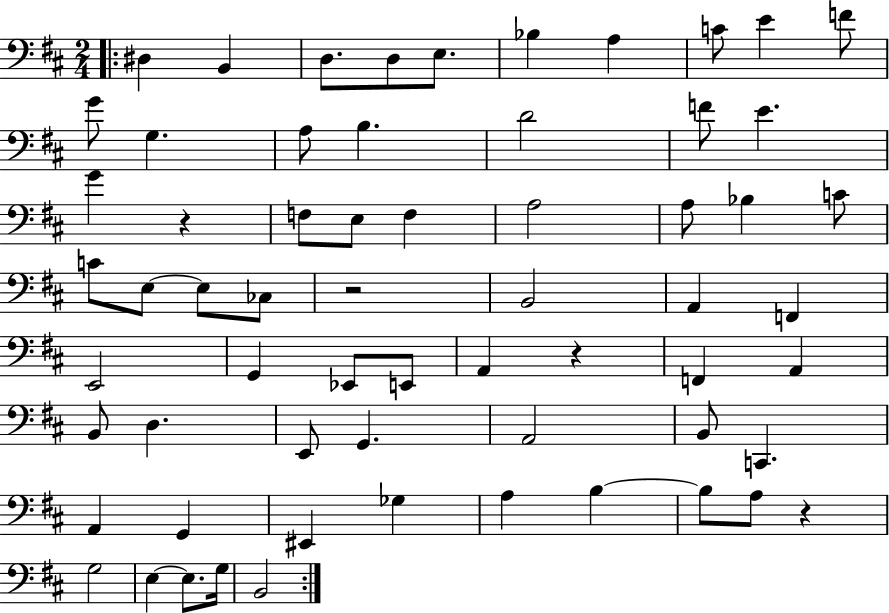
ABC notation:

X:1
T:
M:2/4
L:1/8
K:D clef=bass
|: ^D,2 B,,2 | D,3/2 D, E,3/2 | _B,2 A,2 | =C E2 =F |
G G,3 | A, B,3 | D4 | =F E3 |
G2 z2 | =F, E, =F,2 | A,4 | A, _B,2 =C |
=C E,- E, _C, | z4 | B,,4 | A,,2 =F,,2 |
E,,4 | G,,2 _E,, =E,, | A,,2 z2 | =F,,2 A,,2 |
B,, D,3 | E,, G,,3 | A,,4 | B,, =C,,3 |
A,,2 G,,2 | ^E,,2 _G,2 | A,2 B,2- | B, A, z2 |
G,4 | E,2- E,3/2 G,/2 | B,,4 :|